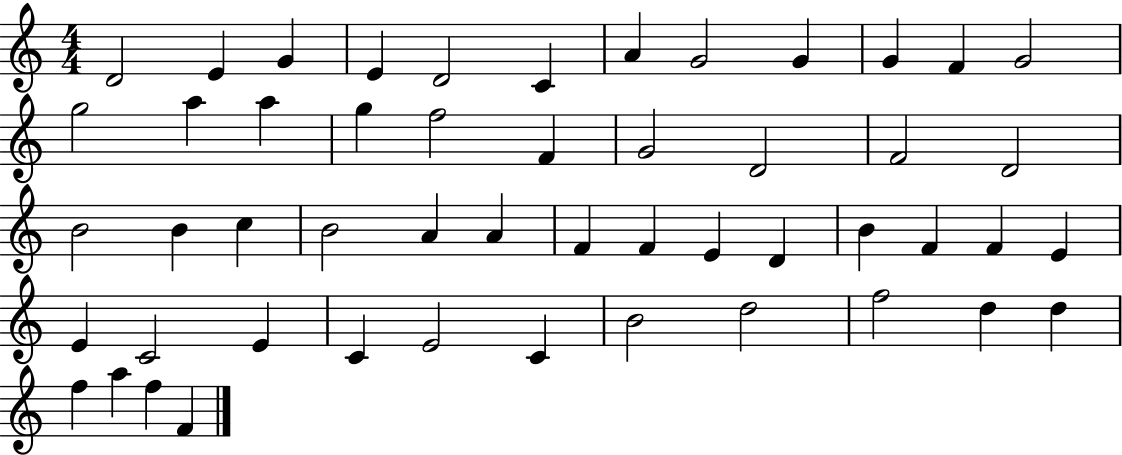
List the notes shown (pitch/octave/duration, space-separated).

D4/h E4/q G4/q E4/q D4/h C4/q A4/q G4/h G4/q G4/q F4/q G4/h G5/h A5/q A5/q G5/q F5/h F4/q G4/h D4/h F4/h D4/h B4/h B4/q C5/q B4/h A4/q A4/q F4/q F4/q E4/q D4/q B4/q F4/q F4/q E4/q E4/q C4/h E4/q C4/q E4/h C4/q B4/h D5/h F5/h D5/q D5/q F5/q A5/q F5/q F4/q